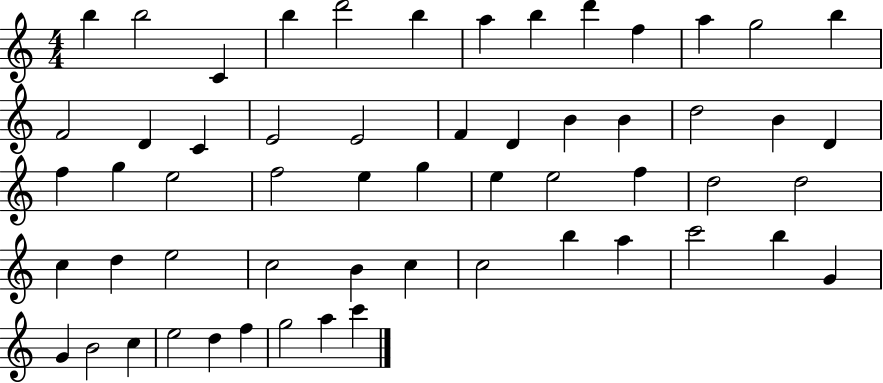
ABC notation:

X:1
T:
M:4/4
L:1/8
K:C
b2 b4 C2 | b2 d'4 b2 | a2 b2 d'2 f2 | a2 g4 b2 |
F4 D2 C2 | E4 E4 | F2 D2 B2 B2 | d4 B2 D2 |
f2 g2 e4 | f4 e2 g2 | e2 e4 f2 | d4 d4 |
c2 d2 e4 | c4 B2 c2 | c4 b2 a2 | c'4 b2 G2 |
G2 B4 c2 | e4 d2 f2 | g4 a2 c'2 |]